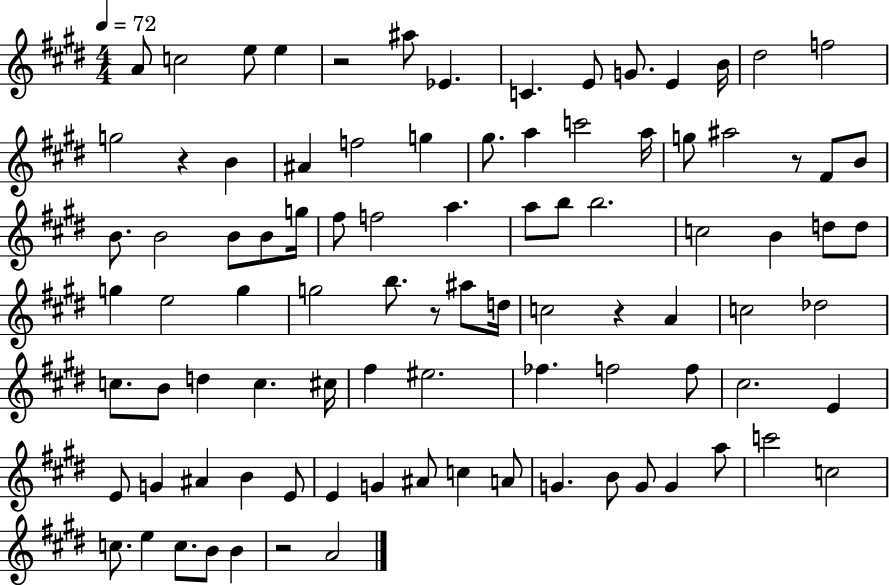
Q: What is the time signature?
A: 4/4